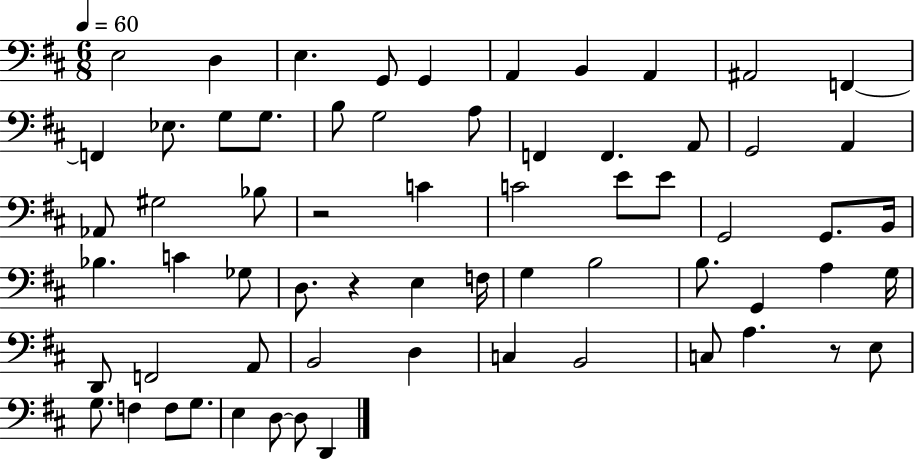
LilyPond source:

{
  \clef bass
  \numericTimeSignature
  \time 6/8
  \key d \major
  \tempo 4 = 60
  e2 d4 | e4. g,8 g,4 | a,4 b,4 a,4 | ais,2 f,4~ | \break f,4 ees8. g8 g8. | b8 g2 a8 | f,4 f,4. a,8 | g,2 a,4 | \break aes,8 gis2 bes8 | r2 c'4 | c'2 e'8 e'8 | g,2 g,8. b,16 | \break bes4. c'4 ges8 | d8. r4 e4 f16 | g4 b2 | b8. g,4 a4 g16 | \break d,8 f,2 a,8 | b,2 d4 | c4 b,2 | c8 a4. r8 e8 | \break g8. f4 f8 g8. | e4 d8~ d8 d,4 | \bar "|."
}